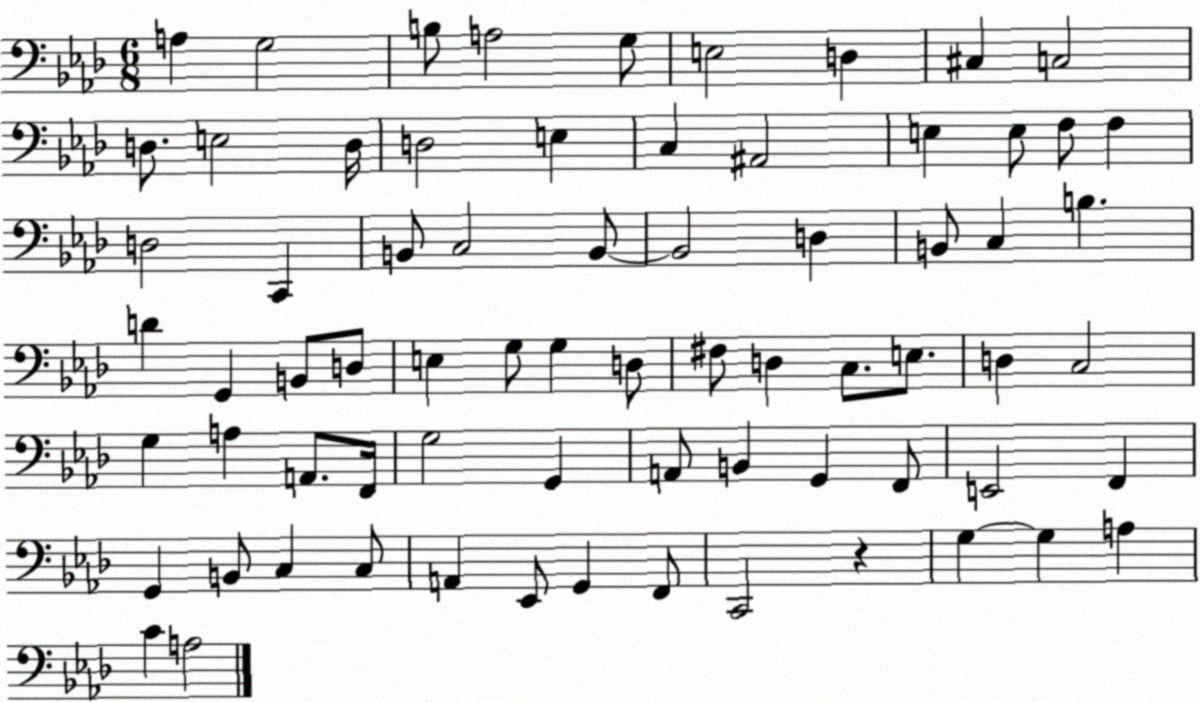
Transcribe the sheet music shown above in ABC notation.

X:1
T:
M:6/8
L:1/8
K:Ab clef=bass
=A,2 G,4 | =B, =A,4 G, | =E,4 =D,2 | ^C,2 =C,4 |
=D,3/2 =E,4 =D,/2 | =D,4 =E,2 | C,2 ^A,,4 | =E,2 =E, F, F,2 |
=D,4 C,,2 | =B,, C,4 =B,,- | =B,,4 =D,2 | =B,, C,2 =B,3 |
=D2 G,,2 =B,, =D, | =E,2 G, G,2 =D, | ^F, =D,2 C,3/2 =E,3/2 | =D,2 C,4 |
G,2 =A,2 =A,,3/2 F,,/2 | G,4 G,,2 | =A,, =B,,2 G,,2 F,, | =E,,4 F,,2 |
G,,2 =B,, C,2 C, | =A,,2 E,, G,,2 F,, | C,,4 z2 | G,2- G,2 =A,2 |
C2 =A,4 |]